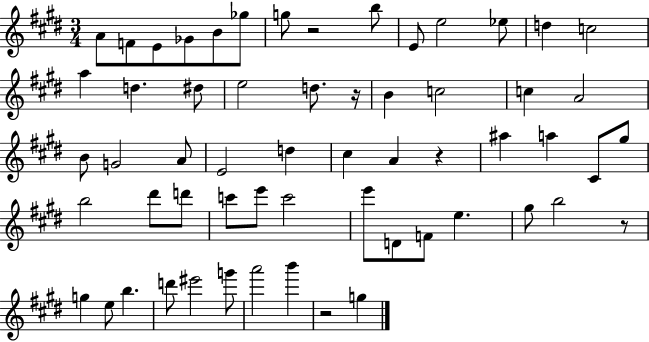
A4/e F4/e E4/e Gb4/e B4/e Gb5/e G5/e R/h B5/e E4/e E5/h Eb5/e D5/q C5/h A5/q D5/q. D#5/e E5/h D5/e. R/s B4/q C5/h C5/q A4/h B4/e G4/h A4/e E4/h D5/q C#5/q A4/q R/q A#5/q A5/q C#4/e G#5/e B5/h D#6/e D6/e C6/e E6/e C6/h E6/e D4/e F4/e E5/q. G#5/e B5/h R/e G5/q E5/e B5/q. D6/e E#6/h G6/e A6/h B6/q R/h G5/q